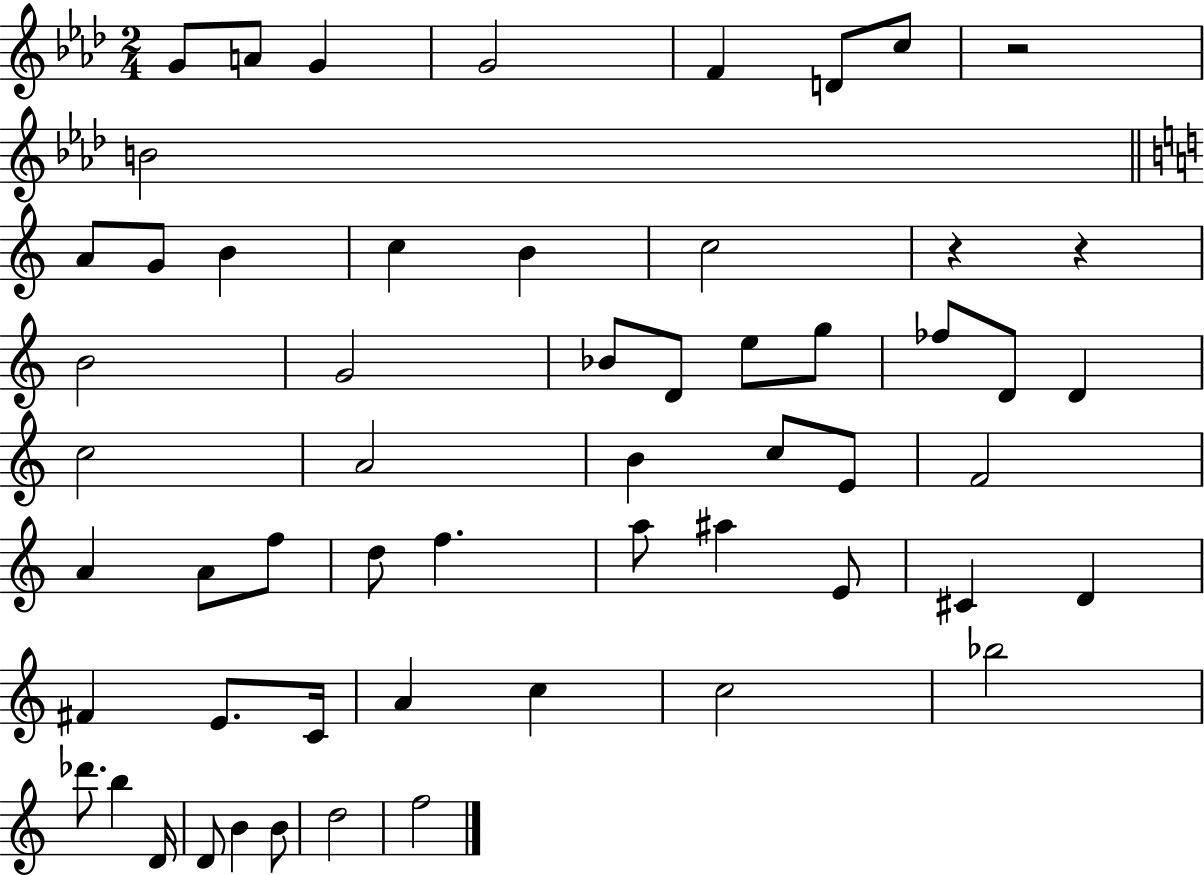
G4/e A4/e G4/q G4/h F4/q D4/e C5/e R/h B4/h A4/e G4/e B4/q C5/q B4/q C5/h R/q R/q B4/h G4/h Bb4/e D4/e E5/e G5/e Fb5/e D4/e D4/q C5/h A4/h B4/q C5/e E4/e F4/h A4/q A4/e F5/e D5/e F5/q. A5/e A#5/q E4/e C#4/q D4/q F#4/q E4/e. C4/s A4/q C5/q C5/h Bb5/h Db6/e. B5/q D4/s D4/e B4/q B4/e D5/h F5/h